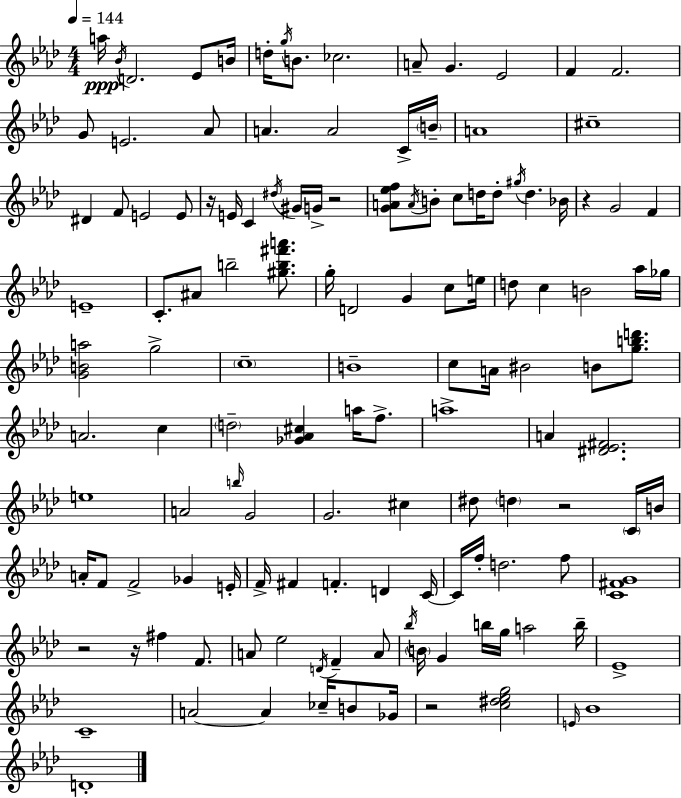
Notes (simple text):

A5/s {Bb4/s} D4/h. Eb4/e B4/s D5/s {G5/s} B4/e. Cb5/h. A4/e G4/q. Eb4/h F4/q F4/h. G4/e E4/h. Ab4/e A4/q. A4/h C4/s B4/s A4/w C#5/w D#4/q F4/e E4/h E4/e R/s E4/s C4/q {D#5/s} G#4/s G4/s R/h [G4,A4,Eb5,F5]/e {A4/s} B4/e C5/e D5/s D5/e {G#5/s} D5/q. Bb4/s R/q G4/h F4/q E4/w C4/e. A#4/e B5/h [G#5,B5,F#6,A6]/e. G5/s D4/h G4/q C5/e E5/s D5/e C5/q B4/h Ab5/s Gb5/s [G4,B4,A5]/h G5/h C5/w B4/w C5/e A4/s B#4/h B4/e [G5,B5,D6]/e. A4/h. C5/q D5/h [Gb4,Ab4,C#5]/q A5/s F5/e. A5/w A4/q [D#4,Eb4,F#4]/h. E5/w A4/h {B5/s} G4/h G4/h. C#5/q D#5/e D5/q R/h C4/s B4/s A4/s F4/e F4/h Gb4/q E4/s F4/s F#4/q F4/q. D4/q C4/s C4/s F5/s D5/h. F5/e [C4,F#4,G4]/w R/h R/s F#5/q F4/e. A4/e Eb5/h {D4/s} F4/q A4/e {Bb5/s} B4/s G4/q B5/s G5/s A5/h B5/s Eb4/w C4/w A4/h A4/q Cb5/s B4/e Gb4/s R/h [C5,D#5,Eb5,G5]/h {E4/s} Bb4/w D4/w